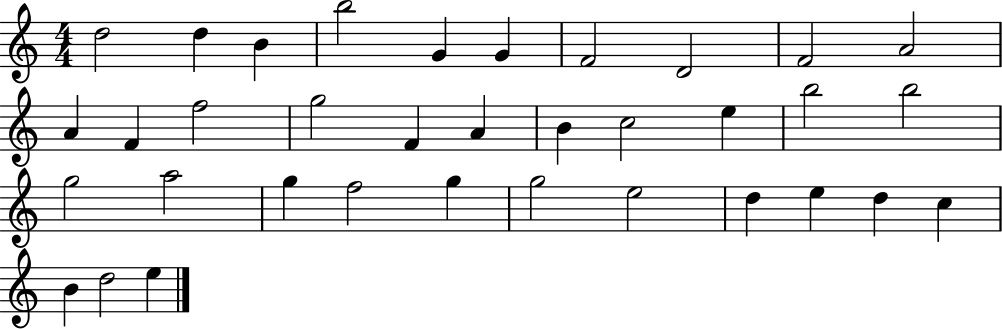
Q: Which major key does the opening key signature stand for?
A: C major